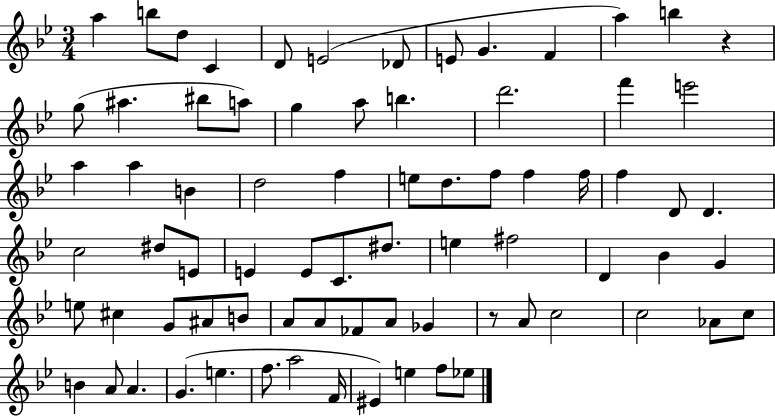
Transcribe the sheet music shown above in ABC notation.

X:1
T:
M:3/4
L:1/8
K:Bb
a2 =b d C2 | D (=E4 _D | =E G3 F2 | a2) =b2 z2 |
(g ^a3 ^b =a) | g2 a =b3 | d'6 | f'2 =e'4 |
a2 a2 =B2 | d4 f2 | =e d3/2 f f2 f/2 | f2 D D3 |
c4 ^d =E | =E2 =E C3/2 ^d3/2 | =e2 ^f4 | D2 B2 G2 |
=e ^c2 G ^A =B | A A _F A _G2 | z A c4 | c4 _A c |
=B2 A A3 | (G3 =e3 | f3/2 a4 F/2 | ^E2) =e2 f _e |]